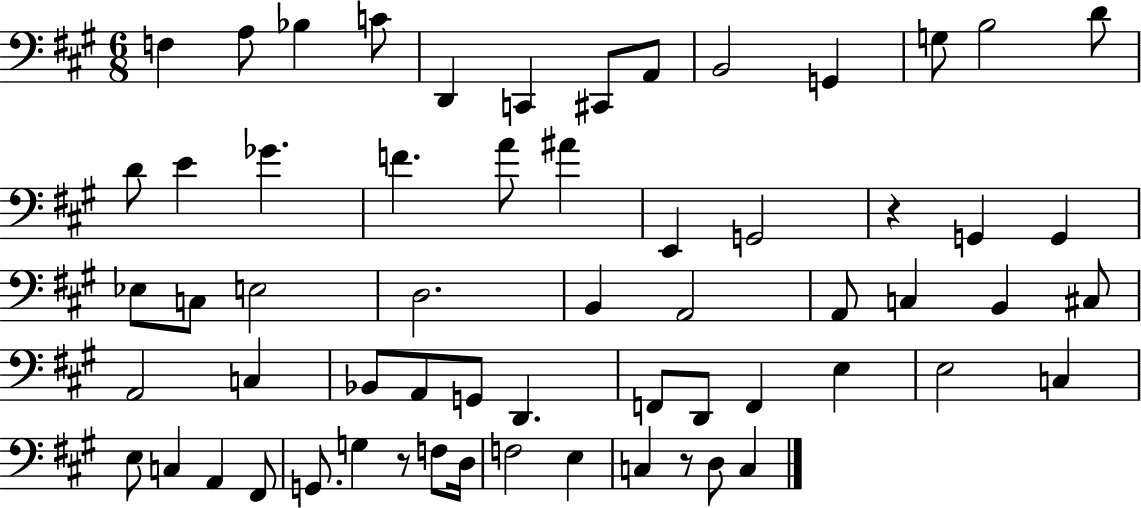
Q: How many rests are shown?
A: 3